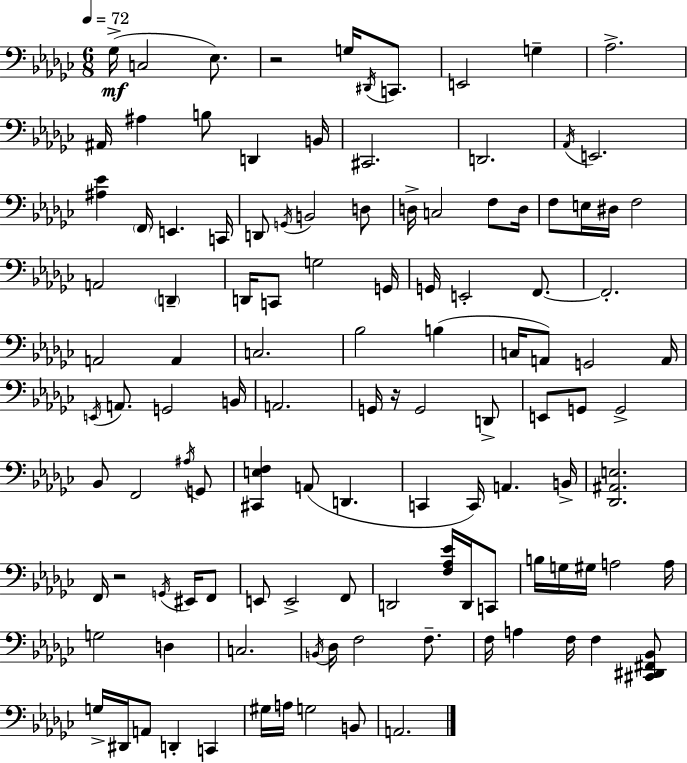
{
  \clef bass
  \numericTimeSignature
  \time 6/8
  \key ees \minor
  \tempo 4 = 72
  ges16->(\mf c2 ees8.) | r2 g16 \acciaccatura { dis,16 } c,8. | e,2 g4-- | aes2.-> | \break ais,16 ais4 b8 d,4 b,16 | cis,2. | d,2. | \acciaccatura { aes,16 } e,2. | \break <ais ees'>4 \parenthesize f,16 e,4. c,16 | d,8 \acciaccatura { g,16 } b,2 d8 | d16-> c2 f8 d16 | f8 e16 dis16 f2 | \break a,2 \parenthesize d,4-- | d,16 c,8 g2 g,16 | g,16 e,2-. f,8.~ | f,2.-. | \break a,2 a,4 | c2. | bes2 b4( | c16 a,8) g,2 a,16 | \break \acciaccatura { e,16 } a,8. g,2 b,16 | a,2. | g,16 r16 g,2 d,8-> | e,8 g,8 g,2-> | \break bes,8 f,2 \acciaccatura { ais16 } g,8 | <cis, e f>4 a,8( d,4. | c,4 c,16) a,4. b,16-> | <des, ais, e>2. | \break f,16 r2 \acciaccatura { g,16 } eis,16 f,8 | e,8 e,2-> f,8 | d,2 <f aes ees'>16 d,16 c,8 | b16 g16 gis16 a2 a16 | \break g2 d4 | c2. | \acciaccatura { b,16 } des16 f2 f8.-- | f16 a4 f16 f4 <cis, dis, fis, bes,>8 | \break g16-> dis,16 a,8 d,4-. c,4 | gis16 a16 g2 b,8 | a,2. | \bar "|."
}